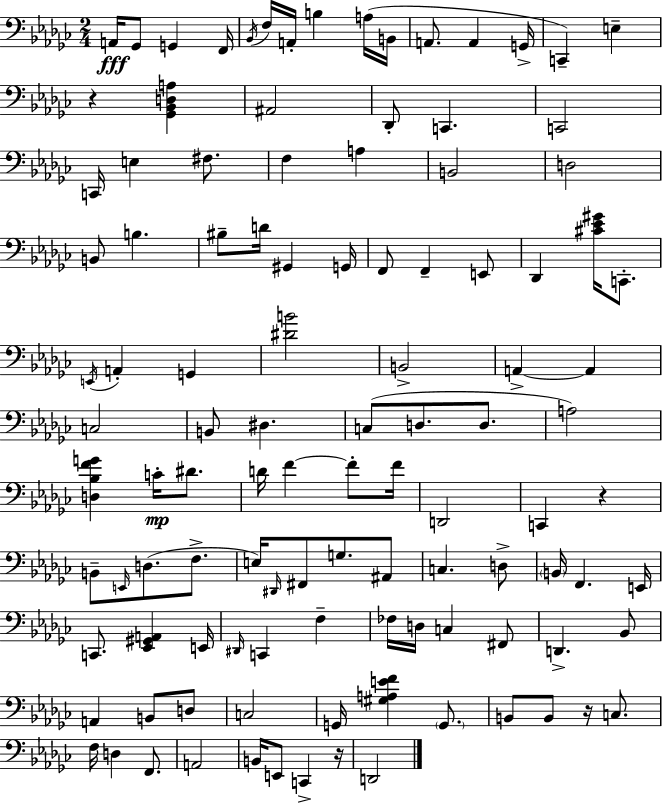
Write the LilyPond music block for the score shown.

{
  \clef bass
  \numericTimeSignature
  \time 2/4
  \key ees \minor
  a,16\fff ges,8 g,4 f,16 | \acciaccatura { bes,16 } f16 a,16-. b4 a16( b,16 | a,8. a,4 g,16-> | c,4--) e4-- | \break r4 <ges, bes, d a>4 | ais,2 | des,8-. c,4. | c,2 | \break c,16 e4 fis8. | f4 a4 | b,2 | d2 | \break b,8 b4. | bis8-- d'16 gis,4 g,16 | f,8 f,4-- e,8 | des,4 <cis' ees' gis'>16 c,8.-. | \break \acciaccatura { e,16 } a,4-. g,4 | <dis' b'>2 | b,2-> | a,4->~ a,4 | \break c2 | b,8 dis4. | c8( d8. d8. | a2) | \break <d bes f' g'>4 c'16-.\mp dis'8. | d'16 f'4~ f'8-. f'16 | d,2 | c,4 r4 | \break b,8-- \grace { e,16 } d8.( f8.-> | e16) \grace { dis,16 } fis,8 g8. ais,8 | c4. d8-> | \parenthesize b,16 f,4. e,16 | \break c,8. <ees, gis, a,>4 e,16 | \grace { dis,16 } c,4 f4-- | fes16 d16 c4 fis,8 | d,4.-> bes,8 | \break a,4 b,8 d8 | c2 | g,16 <gis a e' f'>4 \parenthesize g,8. | b,8 b,8 r16 c8. | \break f16 d4 f,8. | a,2 | b,16 e,8 c,4-> r16 | d,2 | \break \bar "|."
}